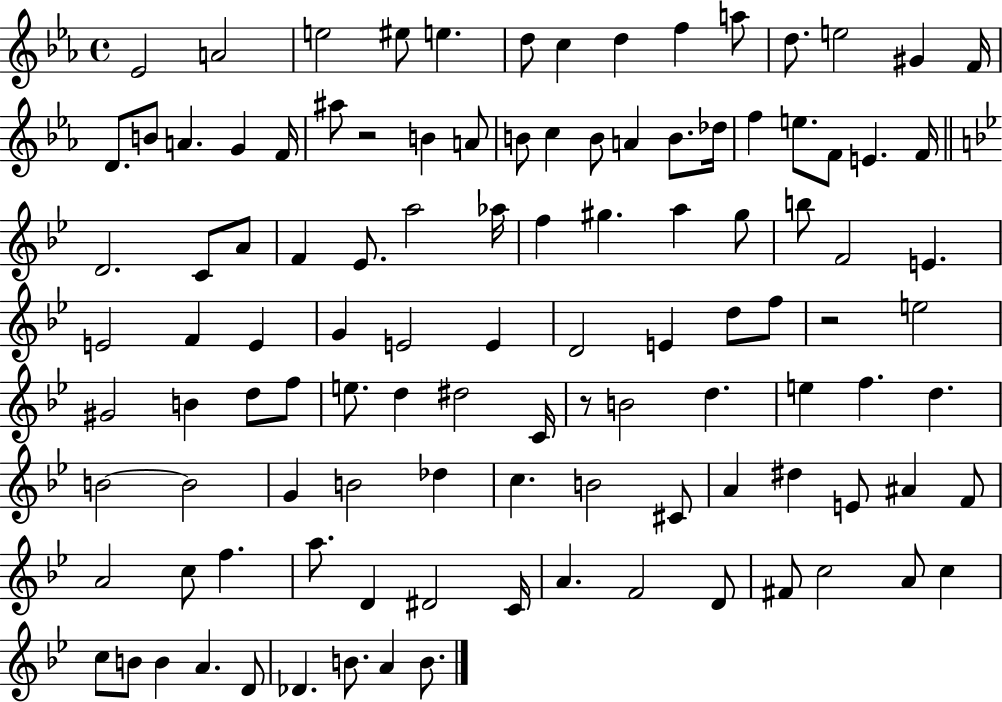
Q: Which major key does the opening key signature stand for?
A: Eb major